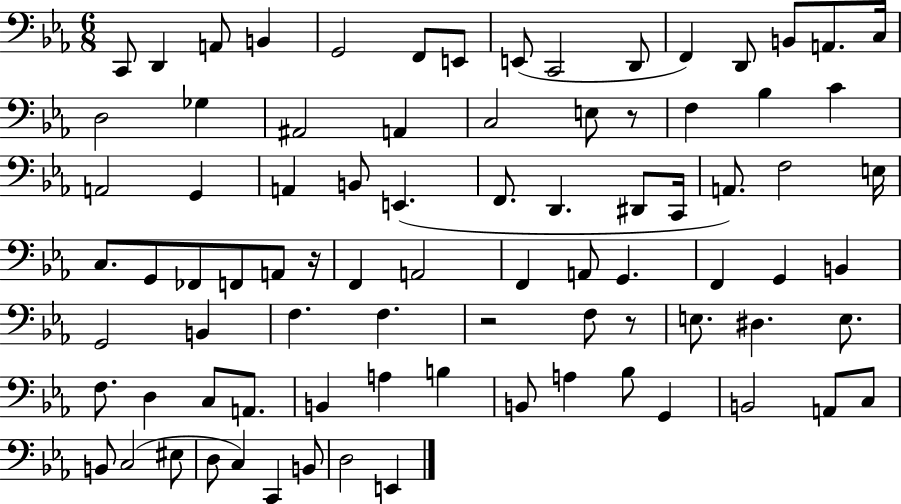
{
  \clef bass
  \numericTimeSignature
  \time 6/8
  \key ees \major
  c,8 d,4 a,8 b,4 | g,2 f,8 e,8 | e,8( c,2 d,8 | f,4) d,8 b,8 a,8. c16 | \break d2 ges4 | ais,2 a,4 | c2 e8 r8 | f4 bes4 c'4 | \break a,2 g,4 | a,4 b,8 e,4.( | f,8. d,4. dis,8 c,16 | a,8.) f2 e16 | \break c8. g,8 fes,8 f,8 a,8 r16 | f,4 a,2 | f,4 a,8 g,4. | f,4 g,4 b,4 | \break g,2 b,4 | f4. f4. | r2 f8 r8 | e8. dis4. e8. | \break f8. d4 c8 a,8. | b,4 a4 b4 | b,8 a4 bes8 g,4 | b,2 a,8 c8 | \break b,8 c2( eis8 | d8 c4) c,4 b,8 | d2 e,4 | \bar "|."
}